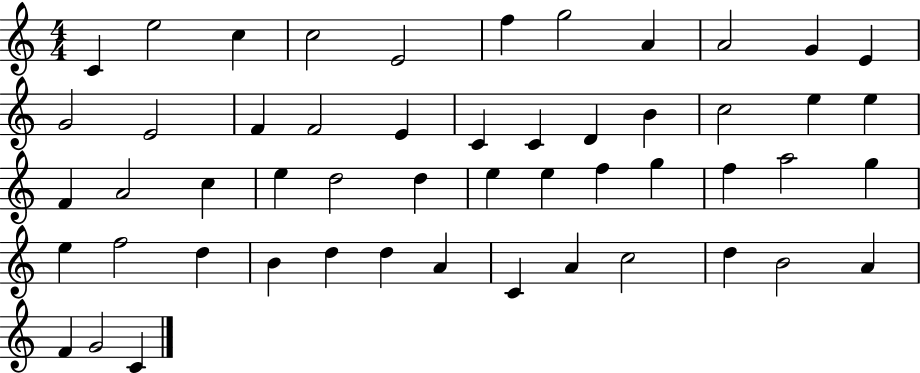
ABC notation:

X:1
T:
M:4/4
L:1/8
K:C
C2 e4 c2 | c4 E4 | f2 g4 A2 | A4 G2 E2 |
G4 E4 | F2 F4 E2 | C2 C2 D2 B2 | c4 e2 e2 |
F2 A4 c2 | e2 d4 d2 | e2 e2 f2 g2 | f2 a4 g2 |
e2 f4 d2 | B2 d2 d2 A2 | C2 A2 c4 | d2 B4 A2 |
F2 G4 C2 |]